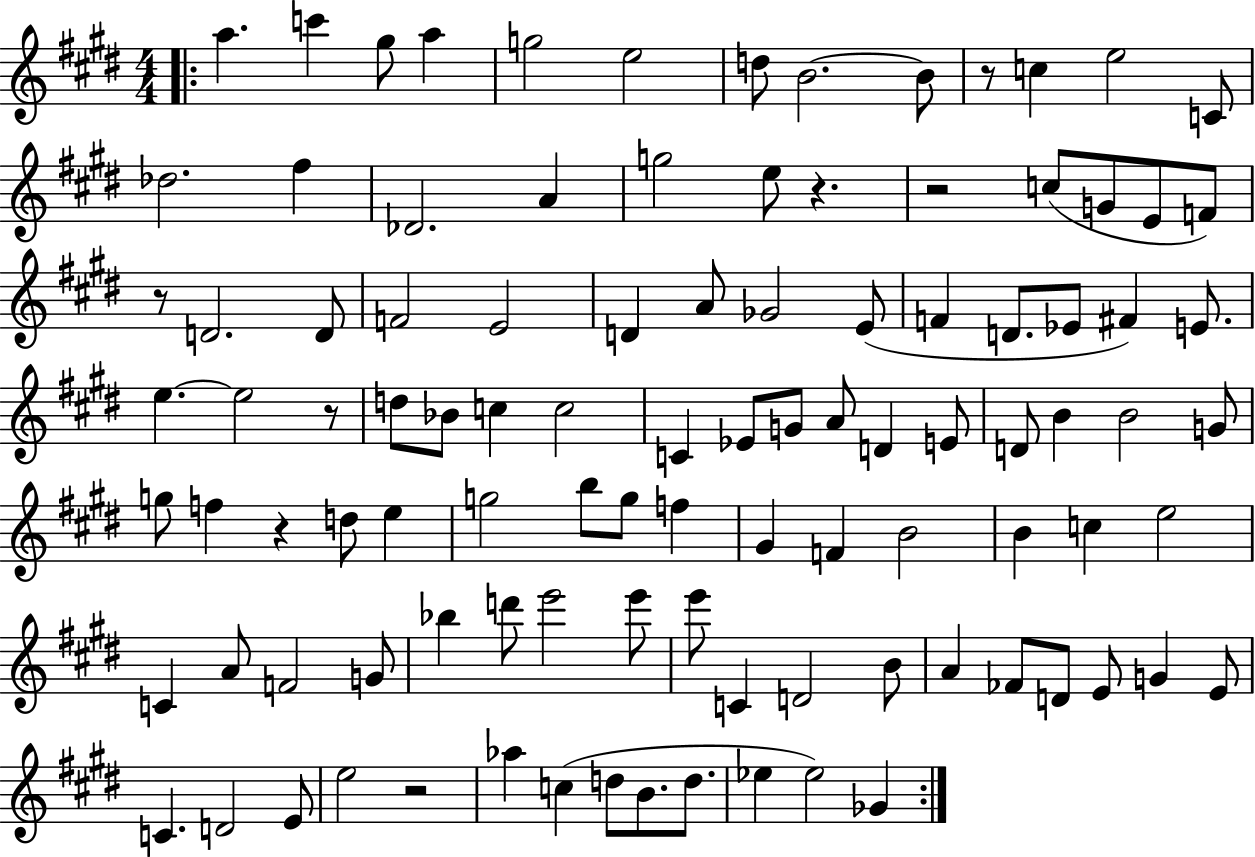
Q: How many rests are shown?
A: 7